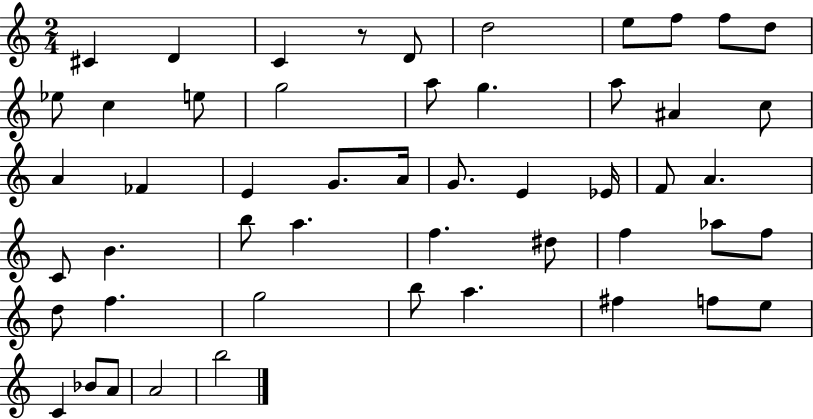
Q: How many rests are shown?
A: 1